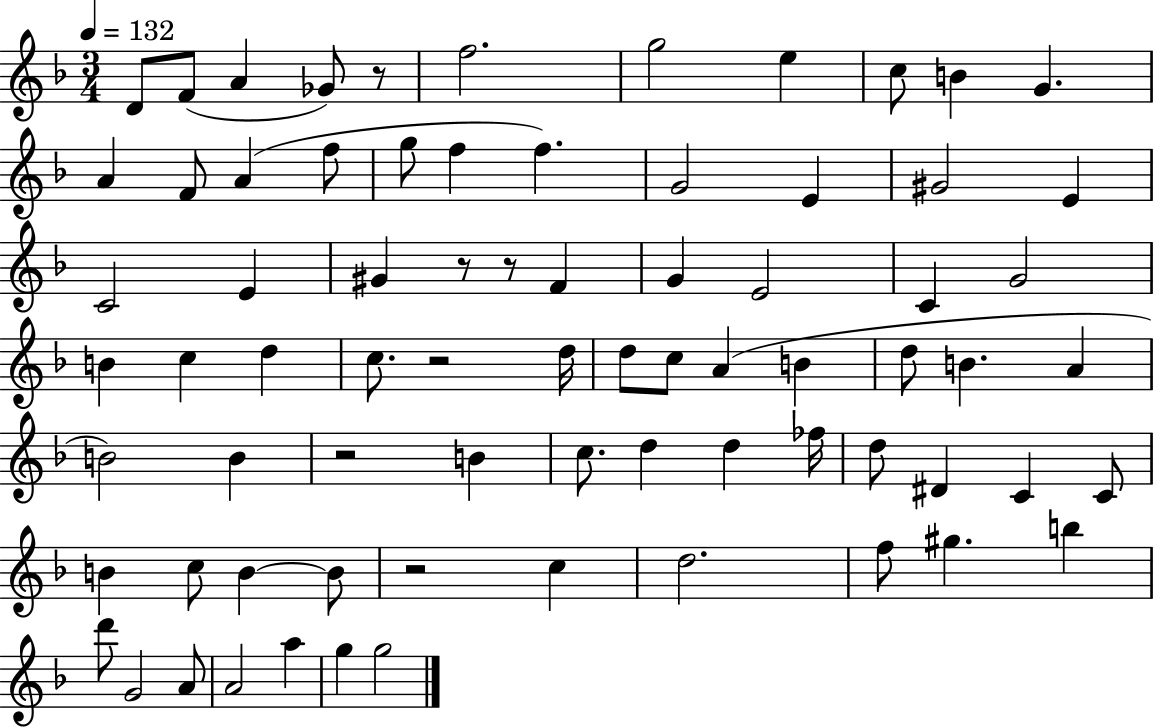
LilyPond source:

{
  \clef treble
  \numericTimeSignature
  \time 3/4
  \key f \major
  \tempo 4 = 132
  d'8 f'8( a'4 ges'8) r8 | f''2. | g''2 e''4 | c''8 b'4 g'4. | \break a'4 f'8 a'4( f''8 | g''8 f''4 f''4.) | g'2 e'4 | gis'2 e'4 | \break c'2 e'4 | gis'4 r8 r8 f'4 | g'4 e'2 | c'4 g'2 | \break b'4 c''4 d''4 | c''8. r2 d''16 | d''8 c''8 a'4( b'4 | d''8 b'4. a'4 | \break b'2) b'4 | r2 b'4 | c''8. d''4 d''4 fes''16 | d''8 dis'4 c'4 c'8 | \break b'4 c''8 b'4~ b'8 | r2 c''4 | d''2. | f''8 gis''4. b''4 | \break d'''8 g'2 a'8 | a'2 a''4 | g''4 g''2 | \bar "|."
}